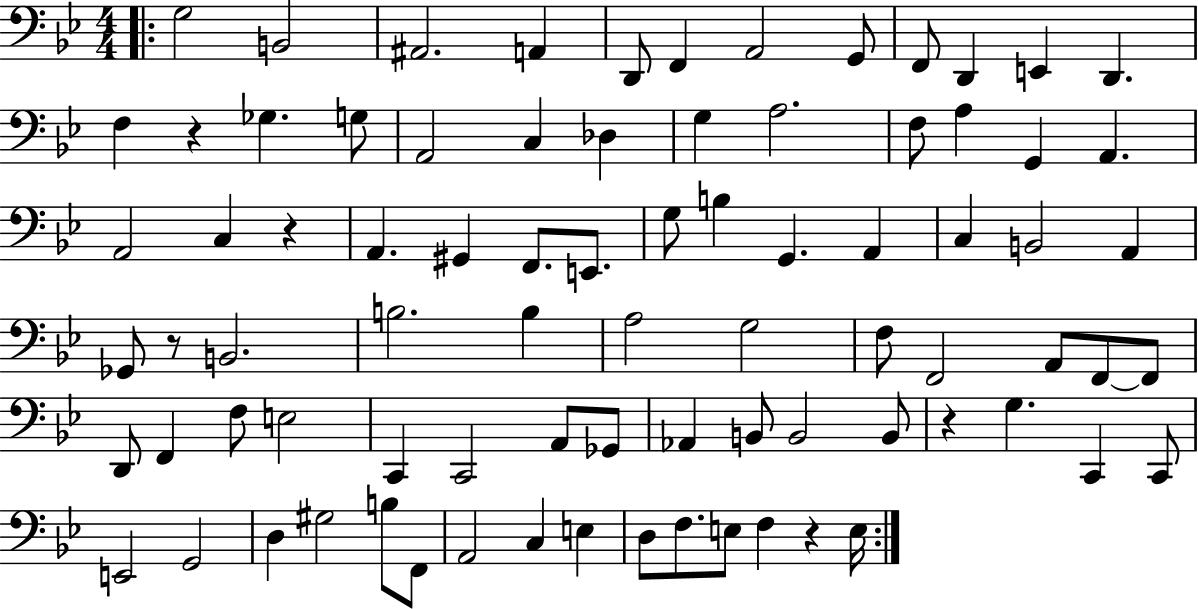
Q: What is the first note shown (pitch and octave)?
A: G3